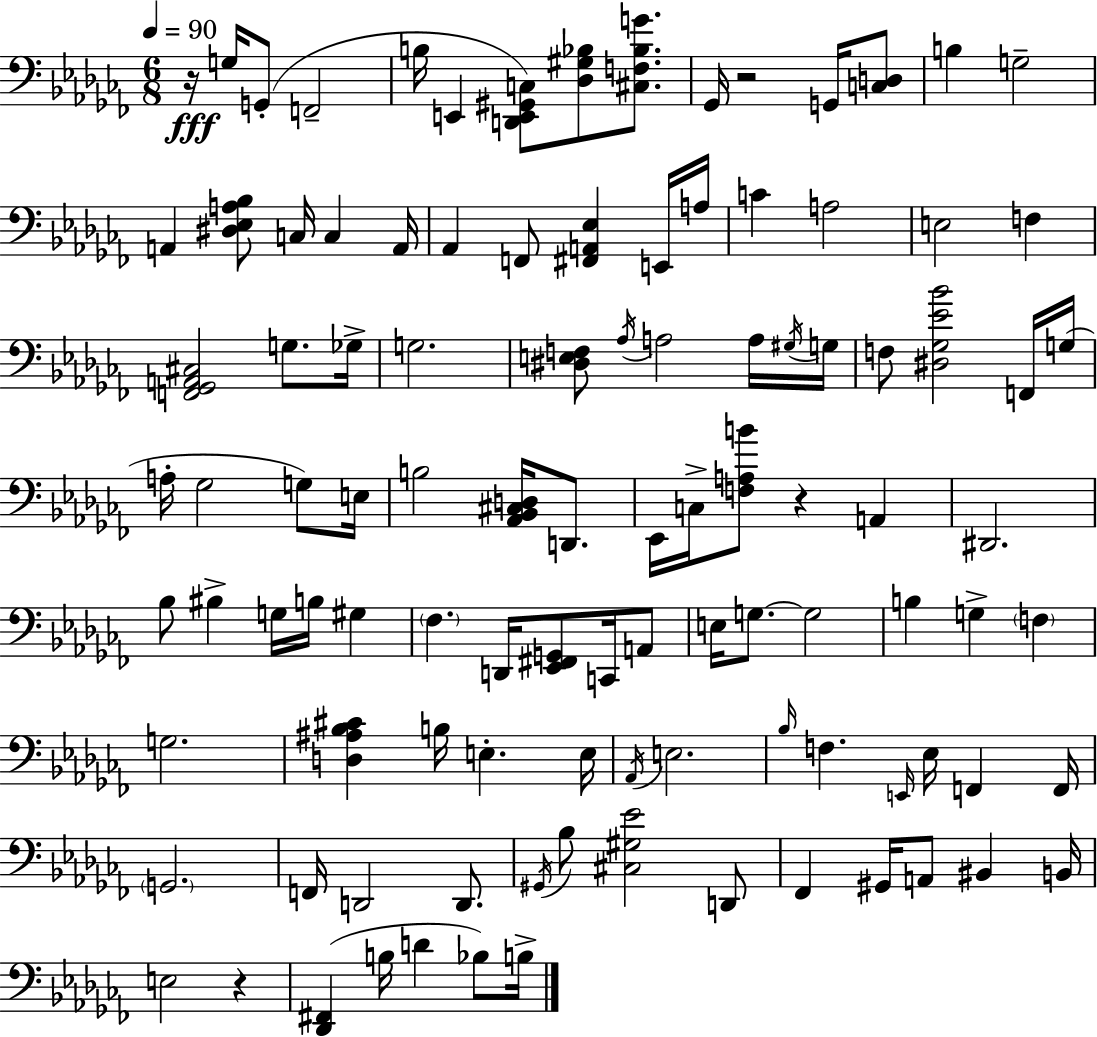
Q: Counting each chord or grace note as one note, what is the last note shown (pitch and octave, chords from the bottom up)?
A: B3